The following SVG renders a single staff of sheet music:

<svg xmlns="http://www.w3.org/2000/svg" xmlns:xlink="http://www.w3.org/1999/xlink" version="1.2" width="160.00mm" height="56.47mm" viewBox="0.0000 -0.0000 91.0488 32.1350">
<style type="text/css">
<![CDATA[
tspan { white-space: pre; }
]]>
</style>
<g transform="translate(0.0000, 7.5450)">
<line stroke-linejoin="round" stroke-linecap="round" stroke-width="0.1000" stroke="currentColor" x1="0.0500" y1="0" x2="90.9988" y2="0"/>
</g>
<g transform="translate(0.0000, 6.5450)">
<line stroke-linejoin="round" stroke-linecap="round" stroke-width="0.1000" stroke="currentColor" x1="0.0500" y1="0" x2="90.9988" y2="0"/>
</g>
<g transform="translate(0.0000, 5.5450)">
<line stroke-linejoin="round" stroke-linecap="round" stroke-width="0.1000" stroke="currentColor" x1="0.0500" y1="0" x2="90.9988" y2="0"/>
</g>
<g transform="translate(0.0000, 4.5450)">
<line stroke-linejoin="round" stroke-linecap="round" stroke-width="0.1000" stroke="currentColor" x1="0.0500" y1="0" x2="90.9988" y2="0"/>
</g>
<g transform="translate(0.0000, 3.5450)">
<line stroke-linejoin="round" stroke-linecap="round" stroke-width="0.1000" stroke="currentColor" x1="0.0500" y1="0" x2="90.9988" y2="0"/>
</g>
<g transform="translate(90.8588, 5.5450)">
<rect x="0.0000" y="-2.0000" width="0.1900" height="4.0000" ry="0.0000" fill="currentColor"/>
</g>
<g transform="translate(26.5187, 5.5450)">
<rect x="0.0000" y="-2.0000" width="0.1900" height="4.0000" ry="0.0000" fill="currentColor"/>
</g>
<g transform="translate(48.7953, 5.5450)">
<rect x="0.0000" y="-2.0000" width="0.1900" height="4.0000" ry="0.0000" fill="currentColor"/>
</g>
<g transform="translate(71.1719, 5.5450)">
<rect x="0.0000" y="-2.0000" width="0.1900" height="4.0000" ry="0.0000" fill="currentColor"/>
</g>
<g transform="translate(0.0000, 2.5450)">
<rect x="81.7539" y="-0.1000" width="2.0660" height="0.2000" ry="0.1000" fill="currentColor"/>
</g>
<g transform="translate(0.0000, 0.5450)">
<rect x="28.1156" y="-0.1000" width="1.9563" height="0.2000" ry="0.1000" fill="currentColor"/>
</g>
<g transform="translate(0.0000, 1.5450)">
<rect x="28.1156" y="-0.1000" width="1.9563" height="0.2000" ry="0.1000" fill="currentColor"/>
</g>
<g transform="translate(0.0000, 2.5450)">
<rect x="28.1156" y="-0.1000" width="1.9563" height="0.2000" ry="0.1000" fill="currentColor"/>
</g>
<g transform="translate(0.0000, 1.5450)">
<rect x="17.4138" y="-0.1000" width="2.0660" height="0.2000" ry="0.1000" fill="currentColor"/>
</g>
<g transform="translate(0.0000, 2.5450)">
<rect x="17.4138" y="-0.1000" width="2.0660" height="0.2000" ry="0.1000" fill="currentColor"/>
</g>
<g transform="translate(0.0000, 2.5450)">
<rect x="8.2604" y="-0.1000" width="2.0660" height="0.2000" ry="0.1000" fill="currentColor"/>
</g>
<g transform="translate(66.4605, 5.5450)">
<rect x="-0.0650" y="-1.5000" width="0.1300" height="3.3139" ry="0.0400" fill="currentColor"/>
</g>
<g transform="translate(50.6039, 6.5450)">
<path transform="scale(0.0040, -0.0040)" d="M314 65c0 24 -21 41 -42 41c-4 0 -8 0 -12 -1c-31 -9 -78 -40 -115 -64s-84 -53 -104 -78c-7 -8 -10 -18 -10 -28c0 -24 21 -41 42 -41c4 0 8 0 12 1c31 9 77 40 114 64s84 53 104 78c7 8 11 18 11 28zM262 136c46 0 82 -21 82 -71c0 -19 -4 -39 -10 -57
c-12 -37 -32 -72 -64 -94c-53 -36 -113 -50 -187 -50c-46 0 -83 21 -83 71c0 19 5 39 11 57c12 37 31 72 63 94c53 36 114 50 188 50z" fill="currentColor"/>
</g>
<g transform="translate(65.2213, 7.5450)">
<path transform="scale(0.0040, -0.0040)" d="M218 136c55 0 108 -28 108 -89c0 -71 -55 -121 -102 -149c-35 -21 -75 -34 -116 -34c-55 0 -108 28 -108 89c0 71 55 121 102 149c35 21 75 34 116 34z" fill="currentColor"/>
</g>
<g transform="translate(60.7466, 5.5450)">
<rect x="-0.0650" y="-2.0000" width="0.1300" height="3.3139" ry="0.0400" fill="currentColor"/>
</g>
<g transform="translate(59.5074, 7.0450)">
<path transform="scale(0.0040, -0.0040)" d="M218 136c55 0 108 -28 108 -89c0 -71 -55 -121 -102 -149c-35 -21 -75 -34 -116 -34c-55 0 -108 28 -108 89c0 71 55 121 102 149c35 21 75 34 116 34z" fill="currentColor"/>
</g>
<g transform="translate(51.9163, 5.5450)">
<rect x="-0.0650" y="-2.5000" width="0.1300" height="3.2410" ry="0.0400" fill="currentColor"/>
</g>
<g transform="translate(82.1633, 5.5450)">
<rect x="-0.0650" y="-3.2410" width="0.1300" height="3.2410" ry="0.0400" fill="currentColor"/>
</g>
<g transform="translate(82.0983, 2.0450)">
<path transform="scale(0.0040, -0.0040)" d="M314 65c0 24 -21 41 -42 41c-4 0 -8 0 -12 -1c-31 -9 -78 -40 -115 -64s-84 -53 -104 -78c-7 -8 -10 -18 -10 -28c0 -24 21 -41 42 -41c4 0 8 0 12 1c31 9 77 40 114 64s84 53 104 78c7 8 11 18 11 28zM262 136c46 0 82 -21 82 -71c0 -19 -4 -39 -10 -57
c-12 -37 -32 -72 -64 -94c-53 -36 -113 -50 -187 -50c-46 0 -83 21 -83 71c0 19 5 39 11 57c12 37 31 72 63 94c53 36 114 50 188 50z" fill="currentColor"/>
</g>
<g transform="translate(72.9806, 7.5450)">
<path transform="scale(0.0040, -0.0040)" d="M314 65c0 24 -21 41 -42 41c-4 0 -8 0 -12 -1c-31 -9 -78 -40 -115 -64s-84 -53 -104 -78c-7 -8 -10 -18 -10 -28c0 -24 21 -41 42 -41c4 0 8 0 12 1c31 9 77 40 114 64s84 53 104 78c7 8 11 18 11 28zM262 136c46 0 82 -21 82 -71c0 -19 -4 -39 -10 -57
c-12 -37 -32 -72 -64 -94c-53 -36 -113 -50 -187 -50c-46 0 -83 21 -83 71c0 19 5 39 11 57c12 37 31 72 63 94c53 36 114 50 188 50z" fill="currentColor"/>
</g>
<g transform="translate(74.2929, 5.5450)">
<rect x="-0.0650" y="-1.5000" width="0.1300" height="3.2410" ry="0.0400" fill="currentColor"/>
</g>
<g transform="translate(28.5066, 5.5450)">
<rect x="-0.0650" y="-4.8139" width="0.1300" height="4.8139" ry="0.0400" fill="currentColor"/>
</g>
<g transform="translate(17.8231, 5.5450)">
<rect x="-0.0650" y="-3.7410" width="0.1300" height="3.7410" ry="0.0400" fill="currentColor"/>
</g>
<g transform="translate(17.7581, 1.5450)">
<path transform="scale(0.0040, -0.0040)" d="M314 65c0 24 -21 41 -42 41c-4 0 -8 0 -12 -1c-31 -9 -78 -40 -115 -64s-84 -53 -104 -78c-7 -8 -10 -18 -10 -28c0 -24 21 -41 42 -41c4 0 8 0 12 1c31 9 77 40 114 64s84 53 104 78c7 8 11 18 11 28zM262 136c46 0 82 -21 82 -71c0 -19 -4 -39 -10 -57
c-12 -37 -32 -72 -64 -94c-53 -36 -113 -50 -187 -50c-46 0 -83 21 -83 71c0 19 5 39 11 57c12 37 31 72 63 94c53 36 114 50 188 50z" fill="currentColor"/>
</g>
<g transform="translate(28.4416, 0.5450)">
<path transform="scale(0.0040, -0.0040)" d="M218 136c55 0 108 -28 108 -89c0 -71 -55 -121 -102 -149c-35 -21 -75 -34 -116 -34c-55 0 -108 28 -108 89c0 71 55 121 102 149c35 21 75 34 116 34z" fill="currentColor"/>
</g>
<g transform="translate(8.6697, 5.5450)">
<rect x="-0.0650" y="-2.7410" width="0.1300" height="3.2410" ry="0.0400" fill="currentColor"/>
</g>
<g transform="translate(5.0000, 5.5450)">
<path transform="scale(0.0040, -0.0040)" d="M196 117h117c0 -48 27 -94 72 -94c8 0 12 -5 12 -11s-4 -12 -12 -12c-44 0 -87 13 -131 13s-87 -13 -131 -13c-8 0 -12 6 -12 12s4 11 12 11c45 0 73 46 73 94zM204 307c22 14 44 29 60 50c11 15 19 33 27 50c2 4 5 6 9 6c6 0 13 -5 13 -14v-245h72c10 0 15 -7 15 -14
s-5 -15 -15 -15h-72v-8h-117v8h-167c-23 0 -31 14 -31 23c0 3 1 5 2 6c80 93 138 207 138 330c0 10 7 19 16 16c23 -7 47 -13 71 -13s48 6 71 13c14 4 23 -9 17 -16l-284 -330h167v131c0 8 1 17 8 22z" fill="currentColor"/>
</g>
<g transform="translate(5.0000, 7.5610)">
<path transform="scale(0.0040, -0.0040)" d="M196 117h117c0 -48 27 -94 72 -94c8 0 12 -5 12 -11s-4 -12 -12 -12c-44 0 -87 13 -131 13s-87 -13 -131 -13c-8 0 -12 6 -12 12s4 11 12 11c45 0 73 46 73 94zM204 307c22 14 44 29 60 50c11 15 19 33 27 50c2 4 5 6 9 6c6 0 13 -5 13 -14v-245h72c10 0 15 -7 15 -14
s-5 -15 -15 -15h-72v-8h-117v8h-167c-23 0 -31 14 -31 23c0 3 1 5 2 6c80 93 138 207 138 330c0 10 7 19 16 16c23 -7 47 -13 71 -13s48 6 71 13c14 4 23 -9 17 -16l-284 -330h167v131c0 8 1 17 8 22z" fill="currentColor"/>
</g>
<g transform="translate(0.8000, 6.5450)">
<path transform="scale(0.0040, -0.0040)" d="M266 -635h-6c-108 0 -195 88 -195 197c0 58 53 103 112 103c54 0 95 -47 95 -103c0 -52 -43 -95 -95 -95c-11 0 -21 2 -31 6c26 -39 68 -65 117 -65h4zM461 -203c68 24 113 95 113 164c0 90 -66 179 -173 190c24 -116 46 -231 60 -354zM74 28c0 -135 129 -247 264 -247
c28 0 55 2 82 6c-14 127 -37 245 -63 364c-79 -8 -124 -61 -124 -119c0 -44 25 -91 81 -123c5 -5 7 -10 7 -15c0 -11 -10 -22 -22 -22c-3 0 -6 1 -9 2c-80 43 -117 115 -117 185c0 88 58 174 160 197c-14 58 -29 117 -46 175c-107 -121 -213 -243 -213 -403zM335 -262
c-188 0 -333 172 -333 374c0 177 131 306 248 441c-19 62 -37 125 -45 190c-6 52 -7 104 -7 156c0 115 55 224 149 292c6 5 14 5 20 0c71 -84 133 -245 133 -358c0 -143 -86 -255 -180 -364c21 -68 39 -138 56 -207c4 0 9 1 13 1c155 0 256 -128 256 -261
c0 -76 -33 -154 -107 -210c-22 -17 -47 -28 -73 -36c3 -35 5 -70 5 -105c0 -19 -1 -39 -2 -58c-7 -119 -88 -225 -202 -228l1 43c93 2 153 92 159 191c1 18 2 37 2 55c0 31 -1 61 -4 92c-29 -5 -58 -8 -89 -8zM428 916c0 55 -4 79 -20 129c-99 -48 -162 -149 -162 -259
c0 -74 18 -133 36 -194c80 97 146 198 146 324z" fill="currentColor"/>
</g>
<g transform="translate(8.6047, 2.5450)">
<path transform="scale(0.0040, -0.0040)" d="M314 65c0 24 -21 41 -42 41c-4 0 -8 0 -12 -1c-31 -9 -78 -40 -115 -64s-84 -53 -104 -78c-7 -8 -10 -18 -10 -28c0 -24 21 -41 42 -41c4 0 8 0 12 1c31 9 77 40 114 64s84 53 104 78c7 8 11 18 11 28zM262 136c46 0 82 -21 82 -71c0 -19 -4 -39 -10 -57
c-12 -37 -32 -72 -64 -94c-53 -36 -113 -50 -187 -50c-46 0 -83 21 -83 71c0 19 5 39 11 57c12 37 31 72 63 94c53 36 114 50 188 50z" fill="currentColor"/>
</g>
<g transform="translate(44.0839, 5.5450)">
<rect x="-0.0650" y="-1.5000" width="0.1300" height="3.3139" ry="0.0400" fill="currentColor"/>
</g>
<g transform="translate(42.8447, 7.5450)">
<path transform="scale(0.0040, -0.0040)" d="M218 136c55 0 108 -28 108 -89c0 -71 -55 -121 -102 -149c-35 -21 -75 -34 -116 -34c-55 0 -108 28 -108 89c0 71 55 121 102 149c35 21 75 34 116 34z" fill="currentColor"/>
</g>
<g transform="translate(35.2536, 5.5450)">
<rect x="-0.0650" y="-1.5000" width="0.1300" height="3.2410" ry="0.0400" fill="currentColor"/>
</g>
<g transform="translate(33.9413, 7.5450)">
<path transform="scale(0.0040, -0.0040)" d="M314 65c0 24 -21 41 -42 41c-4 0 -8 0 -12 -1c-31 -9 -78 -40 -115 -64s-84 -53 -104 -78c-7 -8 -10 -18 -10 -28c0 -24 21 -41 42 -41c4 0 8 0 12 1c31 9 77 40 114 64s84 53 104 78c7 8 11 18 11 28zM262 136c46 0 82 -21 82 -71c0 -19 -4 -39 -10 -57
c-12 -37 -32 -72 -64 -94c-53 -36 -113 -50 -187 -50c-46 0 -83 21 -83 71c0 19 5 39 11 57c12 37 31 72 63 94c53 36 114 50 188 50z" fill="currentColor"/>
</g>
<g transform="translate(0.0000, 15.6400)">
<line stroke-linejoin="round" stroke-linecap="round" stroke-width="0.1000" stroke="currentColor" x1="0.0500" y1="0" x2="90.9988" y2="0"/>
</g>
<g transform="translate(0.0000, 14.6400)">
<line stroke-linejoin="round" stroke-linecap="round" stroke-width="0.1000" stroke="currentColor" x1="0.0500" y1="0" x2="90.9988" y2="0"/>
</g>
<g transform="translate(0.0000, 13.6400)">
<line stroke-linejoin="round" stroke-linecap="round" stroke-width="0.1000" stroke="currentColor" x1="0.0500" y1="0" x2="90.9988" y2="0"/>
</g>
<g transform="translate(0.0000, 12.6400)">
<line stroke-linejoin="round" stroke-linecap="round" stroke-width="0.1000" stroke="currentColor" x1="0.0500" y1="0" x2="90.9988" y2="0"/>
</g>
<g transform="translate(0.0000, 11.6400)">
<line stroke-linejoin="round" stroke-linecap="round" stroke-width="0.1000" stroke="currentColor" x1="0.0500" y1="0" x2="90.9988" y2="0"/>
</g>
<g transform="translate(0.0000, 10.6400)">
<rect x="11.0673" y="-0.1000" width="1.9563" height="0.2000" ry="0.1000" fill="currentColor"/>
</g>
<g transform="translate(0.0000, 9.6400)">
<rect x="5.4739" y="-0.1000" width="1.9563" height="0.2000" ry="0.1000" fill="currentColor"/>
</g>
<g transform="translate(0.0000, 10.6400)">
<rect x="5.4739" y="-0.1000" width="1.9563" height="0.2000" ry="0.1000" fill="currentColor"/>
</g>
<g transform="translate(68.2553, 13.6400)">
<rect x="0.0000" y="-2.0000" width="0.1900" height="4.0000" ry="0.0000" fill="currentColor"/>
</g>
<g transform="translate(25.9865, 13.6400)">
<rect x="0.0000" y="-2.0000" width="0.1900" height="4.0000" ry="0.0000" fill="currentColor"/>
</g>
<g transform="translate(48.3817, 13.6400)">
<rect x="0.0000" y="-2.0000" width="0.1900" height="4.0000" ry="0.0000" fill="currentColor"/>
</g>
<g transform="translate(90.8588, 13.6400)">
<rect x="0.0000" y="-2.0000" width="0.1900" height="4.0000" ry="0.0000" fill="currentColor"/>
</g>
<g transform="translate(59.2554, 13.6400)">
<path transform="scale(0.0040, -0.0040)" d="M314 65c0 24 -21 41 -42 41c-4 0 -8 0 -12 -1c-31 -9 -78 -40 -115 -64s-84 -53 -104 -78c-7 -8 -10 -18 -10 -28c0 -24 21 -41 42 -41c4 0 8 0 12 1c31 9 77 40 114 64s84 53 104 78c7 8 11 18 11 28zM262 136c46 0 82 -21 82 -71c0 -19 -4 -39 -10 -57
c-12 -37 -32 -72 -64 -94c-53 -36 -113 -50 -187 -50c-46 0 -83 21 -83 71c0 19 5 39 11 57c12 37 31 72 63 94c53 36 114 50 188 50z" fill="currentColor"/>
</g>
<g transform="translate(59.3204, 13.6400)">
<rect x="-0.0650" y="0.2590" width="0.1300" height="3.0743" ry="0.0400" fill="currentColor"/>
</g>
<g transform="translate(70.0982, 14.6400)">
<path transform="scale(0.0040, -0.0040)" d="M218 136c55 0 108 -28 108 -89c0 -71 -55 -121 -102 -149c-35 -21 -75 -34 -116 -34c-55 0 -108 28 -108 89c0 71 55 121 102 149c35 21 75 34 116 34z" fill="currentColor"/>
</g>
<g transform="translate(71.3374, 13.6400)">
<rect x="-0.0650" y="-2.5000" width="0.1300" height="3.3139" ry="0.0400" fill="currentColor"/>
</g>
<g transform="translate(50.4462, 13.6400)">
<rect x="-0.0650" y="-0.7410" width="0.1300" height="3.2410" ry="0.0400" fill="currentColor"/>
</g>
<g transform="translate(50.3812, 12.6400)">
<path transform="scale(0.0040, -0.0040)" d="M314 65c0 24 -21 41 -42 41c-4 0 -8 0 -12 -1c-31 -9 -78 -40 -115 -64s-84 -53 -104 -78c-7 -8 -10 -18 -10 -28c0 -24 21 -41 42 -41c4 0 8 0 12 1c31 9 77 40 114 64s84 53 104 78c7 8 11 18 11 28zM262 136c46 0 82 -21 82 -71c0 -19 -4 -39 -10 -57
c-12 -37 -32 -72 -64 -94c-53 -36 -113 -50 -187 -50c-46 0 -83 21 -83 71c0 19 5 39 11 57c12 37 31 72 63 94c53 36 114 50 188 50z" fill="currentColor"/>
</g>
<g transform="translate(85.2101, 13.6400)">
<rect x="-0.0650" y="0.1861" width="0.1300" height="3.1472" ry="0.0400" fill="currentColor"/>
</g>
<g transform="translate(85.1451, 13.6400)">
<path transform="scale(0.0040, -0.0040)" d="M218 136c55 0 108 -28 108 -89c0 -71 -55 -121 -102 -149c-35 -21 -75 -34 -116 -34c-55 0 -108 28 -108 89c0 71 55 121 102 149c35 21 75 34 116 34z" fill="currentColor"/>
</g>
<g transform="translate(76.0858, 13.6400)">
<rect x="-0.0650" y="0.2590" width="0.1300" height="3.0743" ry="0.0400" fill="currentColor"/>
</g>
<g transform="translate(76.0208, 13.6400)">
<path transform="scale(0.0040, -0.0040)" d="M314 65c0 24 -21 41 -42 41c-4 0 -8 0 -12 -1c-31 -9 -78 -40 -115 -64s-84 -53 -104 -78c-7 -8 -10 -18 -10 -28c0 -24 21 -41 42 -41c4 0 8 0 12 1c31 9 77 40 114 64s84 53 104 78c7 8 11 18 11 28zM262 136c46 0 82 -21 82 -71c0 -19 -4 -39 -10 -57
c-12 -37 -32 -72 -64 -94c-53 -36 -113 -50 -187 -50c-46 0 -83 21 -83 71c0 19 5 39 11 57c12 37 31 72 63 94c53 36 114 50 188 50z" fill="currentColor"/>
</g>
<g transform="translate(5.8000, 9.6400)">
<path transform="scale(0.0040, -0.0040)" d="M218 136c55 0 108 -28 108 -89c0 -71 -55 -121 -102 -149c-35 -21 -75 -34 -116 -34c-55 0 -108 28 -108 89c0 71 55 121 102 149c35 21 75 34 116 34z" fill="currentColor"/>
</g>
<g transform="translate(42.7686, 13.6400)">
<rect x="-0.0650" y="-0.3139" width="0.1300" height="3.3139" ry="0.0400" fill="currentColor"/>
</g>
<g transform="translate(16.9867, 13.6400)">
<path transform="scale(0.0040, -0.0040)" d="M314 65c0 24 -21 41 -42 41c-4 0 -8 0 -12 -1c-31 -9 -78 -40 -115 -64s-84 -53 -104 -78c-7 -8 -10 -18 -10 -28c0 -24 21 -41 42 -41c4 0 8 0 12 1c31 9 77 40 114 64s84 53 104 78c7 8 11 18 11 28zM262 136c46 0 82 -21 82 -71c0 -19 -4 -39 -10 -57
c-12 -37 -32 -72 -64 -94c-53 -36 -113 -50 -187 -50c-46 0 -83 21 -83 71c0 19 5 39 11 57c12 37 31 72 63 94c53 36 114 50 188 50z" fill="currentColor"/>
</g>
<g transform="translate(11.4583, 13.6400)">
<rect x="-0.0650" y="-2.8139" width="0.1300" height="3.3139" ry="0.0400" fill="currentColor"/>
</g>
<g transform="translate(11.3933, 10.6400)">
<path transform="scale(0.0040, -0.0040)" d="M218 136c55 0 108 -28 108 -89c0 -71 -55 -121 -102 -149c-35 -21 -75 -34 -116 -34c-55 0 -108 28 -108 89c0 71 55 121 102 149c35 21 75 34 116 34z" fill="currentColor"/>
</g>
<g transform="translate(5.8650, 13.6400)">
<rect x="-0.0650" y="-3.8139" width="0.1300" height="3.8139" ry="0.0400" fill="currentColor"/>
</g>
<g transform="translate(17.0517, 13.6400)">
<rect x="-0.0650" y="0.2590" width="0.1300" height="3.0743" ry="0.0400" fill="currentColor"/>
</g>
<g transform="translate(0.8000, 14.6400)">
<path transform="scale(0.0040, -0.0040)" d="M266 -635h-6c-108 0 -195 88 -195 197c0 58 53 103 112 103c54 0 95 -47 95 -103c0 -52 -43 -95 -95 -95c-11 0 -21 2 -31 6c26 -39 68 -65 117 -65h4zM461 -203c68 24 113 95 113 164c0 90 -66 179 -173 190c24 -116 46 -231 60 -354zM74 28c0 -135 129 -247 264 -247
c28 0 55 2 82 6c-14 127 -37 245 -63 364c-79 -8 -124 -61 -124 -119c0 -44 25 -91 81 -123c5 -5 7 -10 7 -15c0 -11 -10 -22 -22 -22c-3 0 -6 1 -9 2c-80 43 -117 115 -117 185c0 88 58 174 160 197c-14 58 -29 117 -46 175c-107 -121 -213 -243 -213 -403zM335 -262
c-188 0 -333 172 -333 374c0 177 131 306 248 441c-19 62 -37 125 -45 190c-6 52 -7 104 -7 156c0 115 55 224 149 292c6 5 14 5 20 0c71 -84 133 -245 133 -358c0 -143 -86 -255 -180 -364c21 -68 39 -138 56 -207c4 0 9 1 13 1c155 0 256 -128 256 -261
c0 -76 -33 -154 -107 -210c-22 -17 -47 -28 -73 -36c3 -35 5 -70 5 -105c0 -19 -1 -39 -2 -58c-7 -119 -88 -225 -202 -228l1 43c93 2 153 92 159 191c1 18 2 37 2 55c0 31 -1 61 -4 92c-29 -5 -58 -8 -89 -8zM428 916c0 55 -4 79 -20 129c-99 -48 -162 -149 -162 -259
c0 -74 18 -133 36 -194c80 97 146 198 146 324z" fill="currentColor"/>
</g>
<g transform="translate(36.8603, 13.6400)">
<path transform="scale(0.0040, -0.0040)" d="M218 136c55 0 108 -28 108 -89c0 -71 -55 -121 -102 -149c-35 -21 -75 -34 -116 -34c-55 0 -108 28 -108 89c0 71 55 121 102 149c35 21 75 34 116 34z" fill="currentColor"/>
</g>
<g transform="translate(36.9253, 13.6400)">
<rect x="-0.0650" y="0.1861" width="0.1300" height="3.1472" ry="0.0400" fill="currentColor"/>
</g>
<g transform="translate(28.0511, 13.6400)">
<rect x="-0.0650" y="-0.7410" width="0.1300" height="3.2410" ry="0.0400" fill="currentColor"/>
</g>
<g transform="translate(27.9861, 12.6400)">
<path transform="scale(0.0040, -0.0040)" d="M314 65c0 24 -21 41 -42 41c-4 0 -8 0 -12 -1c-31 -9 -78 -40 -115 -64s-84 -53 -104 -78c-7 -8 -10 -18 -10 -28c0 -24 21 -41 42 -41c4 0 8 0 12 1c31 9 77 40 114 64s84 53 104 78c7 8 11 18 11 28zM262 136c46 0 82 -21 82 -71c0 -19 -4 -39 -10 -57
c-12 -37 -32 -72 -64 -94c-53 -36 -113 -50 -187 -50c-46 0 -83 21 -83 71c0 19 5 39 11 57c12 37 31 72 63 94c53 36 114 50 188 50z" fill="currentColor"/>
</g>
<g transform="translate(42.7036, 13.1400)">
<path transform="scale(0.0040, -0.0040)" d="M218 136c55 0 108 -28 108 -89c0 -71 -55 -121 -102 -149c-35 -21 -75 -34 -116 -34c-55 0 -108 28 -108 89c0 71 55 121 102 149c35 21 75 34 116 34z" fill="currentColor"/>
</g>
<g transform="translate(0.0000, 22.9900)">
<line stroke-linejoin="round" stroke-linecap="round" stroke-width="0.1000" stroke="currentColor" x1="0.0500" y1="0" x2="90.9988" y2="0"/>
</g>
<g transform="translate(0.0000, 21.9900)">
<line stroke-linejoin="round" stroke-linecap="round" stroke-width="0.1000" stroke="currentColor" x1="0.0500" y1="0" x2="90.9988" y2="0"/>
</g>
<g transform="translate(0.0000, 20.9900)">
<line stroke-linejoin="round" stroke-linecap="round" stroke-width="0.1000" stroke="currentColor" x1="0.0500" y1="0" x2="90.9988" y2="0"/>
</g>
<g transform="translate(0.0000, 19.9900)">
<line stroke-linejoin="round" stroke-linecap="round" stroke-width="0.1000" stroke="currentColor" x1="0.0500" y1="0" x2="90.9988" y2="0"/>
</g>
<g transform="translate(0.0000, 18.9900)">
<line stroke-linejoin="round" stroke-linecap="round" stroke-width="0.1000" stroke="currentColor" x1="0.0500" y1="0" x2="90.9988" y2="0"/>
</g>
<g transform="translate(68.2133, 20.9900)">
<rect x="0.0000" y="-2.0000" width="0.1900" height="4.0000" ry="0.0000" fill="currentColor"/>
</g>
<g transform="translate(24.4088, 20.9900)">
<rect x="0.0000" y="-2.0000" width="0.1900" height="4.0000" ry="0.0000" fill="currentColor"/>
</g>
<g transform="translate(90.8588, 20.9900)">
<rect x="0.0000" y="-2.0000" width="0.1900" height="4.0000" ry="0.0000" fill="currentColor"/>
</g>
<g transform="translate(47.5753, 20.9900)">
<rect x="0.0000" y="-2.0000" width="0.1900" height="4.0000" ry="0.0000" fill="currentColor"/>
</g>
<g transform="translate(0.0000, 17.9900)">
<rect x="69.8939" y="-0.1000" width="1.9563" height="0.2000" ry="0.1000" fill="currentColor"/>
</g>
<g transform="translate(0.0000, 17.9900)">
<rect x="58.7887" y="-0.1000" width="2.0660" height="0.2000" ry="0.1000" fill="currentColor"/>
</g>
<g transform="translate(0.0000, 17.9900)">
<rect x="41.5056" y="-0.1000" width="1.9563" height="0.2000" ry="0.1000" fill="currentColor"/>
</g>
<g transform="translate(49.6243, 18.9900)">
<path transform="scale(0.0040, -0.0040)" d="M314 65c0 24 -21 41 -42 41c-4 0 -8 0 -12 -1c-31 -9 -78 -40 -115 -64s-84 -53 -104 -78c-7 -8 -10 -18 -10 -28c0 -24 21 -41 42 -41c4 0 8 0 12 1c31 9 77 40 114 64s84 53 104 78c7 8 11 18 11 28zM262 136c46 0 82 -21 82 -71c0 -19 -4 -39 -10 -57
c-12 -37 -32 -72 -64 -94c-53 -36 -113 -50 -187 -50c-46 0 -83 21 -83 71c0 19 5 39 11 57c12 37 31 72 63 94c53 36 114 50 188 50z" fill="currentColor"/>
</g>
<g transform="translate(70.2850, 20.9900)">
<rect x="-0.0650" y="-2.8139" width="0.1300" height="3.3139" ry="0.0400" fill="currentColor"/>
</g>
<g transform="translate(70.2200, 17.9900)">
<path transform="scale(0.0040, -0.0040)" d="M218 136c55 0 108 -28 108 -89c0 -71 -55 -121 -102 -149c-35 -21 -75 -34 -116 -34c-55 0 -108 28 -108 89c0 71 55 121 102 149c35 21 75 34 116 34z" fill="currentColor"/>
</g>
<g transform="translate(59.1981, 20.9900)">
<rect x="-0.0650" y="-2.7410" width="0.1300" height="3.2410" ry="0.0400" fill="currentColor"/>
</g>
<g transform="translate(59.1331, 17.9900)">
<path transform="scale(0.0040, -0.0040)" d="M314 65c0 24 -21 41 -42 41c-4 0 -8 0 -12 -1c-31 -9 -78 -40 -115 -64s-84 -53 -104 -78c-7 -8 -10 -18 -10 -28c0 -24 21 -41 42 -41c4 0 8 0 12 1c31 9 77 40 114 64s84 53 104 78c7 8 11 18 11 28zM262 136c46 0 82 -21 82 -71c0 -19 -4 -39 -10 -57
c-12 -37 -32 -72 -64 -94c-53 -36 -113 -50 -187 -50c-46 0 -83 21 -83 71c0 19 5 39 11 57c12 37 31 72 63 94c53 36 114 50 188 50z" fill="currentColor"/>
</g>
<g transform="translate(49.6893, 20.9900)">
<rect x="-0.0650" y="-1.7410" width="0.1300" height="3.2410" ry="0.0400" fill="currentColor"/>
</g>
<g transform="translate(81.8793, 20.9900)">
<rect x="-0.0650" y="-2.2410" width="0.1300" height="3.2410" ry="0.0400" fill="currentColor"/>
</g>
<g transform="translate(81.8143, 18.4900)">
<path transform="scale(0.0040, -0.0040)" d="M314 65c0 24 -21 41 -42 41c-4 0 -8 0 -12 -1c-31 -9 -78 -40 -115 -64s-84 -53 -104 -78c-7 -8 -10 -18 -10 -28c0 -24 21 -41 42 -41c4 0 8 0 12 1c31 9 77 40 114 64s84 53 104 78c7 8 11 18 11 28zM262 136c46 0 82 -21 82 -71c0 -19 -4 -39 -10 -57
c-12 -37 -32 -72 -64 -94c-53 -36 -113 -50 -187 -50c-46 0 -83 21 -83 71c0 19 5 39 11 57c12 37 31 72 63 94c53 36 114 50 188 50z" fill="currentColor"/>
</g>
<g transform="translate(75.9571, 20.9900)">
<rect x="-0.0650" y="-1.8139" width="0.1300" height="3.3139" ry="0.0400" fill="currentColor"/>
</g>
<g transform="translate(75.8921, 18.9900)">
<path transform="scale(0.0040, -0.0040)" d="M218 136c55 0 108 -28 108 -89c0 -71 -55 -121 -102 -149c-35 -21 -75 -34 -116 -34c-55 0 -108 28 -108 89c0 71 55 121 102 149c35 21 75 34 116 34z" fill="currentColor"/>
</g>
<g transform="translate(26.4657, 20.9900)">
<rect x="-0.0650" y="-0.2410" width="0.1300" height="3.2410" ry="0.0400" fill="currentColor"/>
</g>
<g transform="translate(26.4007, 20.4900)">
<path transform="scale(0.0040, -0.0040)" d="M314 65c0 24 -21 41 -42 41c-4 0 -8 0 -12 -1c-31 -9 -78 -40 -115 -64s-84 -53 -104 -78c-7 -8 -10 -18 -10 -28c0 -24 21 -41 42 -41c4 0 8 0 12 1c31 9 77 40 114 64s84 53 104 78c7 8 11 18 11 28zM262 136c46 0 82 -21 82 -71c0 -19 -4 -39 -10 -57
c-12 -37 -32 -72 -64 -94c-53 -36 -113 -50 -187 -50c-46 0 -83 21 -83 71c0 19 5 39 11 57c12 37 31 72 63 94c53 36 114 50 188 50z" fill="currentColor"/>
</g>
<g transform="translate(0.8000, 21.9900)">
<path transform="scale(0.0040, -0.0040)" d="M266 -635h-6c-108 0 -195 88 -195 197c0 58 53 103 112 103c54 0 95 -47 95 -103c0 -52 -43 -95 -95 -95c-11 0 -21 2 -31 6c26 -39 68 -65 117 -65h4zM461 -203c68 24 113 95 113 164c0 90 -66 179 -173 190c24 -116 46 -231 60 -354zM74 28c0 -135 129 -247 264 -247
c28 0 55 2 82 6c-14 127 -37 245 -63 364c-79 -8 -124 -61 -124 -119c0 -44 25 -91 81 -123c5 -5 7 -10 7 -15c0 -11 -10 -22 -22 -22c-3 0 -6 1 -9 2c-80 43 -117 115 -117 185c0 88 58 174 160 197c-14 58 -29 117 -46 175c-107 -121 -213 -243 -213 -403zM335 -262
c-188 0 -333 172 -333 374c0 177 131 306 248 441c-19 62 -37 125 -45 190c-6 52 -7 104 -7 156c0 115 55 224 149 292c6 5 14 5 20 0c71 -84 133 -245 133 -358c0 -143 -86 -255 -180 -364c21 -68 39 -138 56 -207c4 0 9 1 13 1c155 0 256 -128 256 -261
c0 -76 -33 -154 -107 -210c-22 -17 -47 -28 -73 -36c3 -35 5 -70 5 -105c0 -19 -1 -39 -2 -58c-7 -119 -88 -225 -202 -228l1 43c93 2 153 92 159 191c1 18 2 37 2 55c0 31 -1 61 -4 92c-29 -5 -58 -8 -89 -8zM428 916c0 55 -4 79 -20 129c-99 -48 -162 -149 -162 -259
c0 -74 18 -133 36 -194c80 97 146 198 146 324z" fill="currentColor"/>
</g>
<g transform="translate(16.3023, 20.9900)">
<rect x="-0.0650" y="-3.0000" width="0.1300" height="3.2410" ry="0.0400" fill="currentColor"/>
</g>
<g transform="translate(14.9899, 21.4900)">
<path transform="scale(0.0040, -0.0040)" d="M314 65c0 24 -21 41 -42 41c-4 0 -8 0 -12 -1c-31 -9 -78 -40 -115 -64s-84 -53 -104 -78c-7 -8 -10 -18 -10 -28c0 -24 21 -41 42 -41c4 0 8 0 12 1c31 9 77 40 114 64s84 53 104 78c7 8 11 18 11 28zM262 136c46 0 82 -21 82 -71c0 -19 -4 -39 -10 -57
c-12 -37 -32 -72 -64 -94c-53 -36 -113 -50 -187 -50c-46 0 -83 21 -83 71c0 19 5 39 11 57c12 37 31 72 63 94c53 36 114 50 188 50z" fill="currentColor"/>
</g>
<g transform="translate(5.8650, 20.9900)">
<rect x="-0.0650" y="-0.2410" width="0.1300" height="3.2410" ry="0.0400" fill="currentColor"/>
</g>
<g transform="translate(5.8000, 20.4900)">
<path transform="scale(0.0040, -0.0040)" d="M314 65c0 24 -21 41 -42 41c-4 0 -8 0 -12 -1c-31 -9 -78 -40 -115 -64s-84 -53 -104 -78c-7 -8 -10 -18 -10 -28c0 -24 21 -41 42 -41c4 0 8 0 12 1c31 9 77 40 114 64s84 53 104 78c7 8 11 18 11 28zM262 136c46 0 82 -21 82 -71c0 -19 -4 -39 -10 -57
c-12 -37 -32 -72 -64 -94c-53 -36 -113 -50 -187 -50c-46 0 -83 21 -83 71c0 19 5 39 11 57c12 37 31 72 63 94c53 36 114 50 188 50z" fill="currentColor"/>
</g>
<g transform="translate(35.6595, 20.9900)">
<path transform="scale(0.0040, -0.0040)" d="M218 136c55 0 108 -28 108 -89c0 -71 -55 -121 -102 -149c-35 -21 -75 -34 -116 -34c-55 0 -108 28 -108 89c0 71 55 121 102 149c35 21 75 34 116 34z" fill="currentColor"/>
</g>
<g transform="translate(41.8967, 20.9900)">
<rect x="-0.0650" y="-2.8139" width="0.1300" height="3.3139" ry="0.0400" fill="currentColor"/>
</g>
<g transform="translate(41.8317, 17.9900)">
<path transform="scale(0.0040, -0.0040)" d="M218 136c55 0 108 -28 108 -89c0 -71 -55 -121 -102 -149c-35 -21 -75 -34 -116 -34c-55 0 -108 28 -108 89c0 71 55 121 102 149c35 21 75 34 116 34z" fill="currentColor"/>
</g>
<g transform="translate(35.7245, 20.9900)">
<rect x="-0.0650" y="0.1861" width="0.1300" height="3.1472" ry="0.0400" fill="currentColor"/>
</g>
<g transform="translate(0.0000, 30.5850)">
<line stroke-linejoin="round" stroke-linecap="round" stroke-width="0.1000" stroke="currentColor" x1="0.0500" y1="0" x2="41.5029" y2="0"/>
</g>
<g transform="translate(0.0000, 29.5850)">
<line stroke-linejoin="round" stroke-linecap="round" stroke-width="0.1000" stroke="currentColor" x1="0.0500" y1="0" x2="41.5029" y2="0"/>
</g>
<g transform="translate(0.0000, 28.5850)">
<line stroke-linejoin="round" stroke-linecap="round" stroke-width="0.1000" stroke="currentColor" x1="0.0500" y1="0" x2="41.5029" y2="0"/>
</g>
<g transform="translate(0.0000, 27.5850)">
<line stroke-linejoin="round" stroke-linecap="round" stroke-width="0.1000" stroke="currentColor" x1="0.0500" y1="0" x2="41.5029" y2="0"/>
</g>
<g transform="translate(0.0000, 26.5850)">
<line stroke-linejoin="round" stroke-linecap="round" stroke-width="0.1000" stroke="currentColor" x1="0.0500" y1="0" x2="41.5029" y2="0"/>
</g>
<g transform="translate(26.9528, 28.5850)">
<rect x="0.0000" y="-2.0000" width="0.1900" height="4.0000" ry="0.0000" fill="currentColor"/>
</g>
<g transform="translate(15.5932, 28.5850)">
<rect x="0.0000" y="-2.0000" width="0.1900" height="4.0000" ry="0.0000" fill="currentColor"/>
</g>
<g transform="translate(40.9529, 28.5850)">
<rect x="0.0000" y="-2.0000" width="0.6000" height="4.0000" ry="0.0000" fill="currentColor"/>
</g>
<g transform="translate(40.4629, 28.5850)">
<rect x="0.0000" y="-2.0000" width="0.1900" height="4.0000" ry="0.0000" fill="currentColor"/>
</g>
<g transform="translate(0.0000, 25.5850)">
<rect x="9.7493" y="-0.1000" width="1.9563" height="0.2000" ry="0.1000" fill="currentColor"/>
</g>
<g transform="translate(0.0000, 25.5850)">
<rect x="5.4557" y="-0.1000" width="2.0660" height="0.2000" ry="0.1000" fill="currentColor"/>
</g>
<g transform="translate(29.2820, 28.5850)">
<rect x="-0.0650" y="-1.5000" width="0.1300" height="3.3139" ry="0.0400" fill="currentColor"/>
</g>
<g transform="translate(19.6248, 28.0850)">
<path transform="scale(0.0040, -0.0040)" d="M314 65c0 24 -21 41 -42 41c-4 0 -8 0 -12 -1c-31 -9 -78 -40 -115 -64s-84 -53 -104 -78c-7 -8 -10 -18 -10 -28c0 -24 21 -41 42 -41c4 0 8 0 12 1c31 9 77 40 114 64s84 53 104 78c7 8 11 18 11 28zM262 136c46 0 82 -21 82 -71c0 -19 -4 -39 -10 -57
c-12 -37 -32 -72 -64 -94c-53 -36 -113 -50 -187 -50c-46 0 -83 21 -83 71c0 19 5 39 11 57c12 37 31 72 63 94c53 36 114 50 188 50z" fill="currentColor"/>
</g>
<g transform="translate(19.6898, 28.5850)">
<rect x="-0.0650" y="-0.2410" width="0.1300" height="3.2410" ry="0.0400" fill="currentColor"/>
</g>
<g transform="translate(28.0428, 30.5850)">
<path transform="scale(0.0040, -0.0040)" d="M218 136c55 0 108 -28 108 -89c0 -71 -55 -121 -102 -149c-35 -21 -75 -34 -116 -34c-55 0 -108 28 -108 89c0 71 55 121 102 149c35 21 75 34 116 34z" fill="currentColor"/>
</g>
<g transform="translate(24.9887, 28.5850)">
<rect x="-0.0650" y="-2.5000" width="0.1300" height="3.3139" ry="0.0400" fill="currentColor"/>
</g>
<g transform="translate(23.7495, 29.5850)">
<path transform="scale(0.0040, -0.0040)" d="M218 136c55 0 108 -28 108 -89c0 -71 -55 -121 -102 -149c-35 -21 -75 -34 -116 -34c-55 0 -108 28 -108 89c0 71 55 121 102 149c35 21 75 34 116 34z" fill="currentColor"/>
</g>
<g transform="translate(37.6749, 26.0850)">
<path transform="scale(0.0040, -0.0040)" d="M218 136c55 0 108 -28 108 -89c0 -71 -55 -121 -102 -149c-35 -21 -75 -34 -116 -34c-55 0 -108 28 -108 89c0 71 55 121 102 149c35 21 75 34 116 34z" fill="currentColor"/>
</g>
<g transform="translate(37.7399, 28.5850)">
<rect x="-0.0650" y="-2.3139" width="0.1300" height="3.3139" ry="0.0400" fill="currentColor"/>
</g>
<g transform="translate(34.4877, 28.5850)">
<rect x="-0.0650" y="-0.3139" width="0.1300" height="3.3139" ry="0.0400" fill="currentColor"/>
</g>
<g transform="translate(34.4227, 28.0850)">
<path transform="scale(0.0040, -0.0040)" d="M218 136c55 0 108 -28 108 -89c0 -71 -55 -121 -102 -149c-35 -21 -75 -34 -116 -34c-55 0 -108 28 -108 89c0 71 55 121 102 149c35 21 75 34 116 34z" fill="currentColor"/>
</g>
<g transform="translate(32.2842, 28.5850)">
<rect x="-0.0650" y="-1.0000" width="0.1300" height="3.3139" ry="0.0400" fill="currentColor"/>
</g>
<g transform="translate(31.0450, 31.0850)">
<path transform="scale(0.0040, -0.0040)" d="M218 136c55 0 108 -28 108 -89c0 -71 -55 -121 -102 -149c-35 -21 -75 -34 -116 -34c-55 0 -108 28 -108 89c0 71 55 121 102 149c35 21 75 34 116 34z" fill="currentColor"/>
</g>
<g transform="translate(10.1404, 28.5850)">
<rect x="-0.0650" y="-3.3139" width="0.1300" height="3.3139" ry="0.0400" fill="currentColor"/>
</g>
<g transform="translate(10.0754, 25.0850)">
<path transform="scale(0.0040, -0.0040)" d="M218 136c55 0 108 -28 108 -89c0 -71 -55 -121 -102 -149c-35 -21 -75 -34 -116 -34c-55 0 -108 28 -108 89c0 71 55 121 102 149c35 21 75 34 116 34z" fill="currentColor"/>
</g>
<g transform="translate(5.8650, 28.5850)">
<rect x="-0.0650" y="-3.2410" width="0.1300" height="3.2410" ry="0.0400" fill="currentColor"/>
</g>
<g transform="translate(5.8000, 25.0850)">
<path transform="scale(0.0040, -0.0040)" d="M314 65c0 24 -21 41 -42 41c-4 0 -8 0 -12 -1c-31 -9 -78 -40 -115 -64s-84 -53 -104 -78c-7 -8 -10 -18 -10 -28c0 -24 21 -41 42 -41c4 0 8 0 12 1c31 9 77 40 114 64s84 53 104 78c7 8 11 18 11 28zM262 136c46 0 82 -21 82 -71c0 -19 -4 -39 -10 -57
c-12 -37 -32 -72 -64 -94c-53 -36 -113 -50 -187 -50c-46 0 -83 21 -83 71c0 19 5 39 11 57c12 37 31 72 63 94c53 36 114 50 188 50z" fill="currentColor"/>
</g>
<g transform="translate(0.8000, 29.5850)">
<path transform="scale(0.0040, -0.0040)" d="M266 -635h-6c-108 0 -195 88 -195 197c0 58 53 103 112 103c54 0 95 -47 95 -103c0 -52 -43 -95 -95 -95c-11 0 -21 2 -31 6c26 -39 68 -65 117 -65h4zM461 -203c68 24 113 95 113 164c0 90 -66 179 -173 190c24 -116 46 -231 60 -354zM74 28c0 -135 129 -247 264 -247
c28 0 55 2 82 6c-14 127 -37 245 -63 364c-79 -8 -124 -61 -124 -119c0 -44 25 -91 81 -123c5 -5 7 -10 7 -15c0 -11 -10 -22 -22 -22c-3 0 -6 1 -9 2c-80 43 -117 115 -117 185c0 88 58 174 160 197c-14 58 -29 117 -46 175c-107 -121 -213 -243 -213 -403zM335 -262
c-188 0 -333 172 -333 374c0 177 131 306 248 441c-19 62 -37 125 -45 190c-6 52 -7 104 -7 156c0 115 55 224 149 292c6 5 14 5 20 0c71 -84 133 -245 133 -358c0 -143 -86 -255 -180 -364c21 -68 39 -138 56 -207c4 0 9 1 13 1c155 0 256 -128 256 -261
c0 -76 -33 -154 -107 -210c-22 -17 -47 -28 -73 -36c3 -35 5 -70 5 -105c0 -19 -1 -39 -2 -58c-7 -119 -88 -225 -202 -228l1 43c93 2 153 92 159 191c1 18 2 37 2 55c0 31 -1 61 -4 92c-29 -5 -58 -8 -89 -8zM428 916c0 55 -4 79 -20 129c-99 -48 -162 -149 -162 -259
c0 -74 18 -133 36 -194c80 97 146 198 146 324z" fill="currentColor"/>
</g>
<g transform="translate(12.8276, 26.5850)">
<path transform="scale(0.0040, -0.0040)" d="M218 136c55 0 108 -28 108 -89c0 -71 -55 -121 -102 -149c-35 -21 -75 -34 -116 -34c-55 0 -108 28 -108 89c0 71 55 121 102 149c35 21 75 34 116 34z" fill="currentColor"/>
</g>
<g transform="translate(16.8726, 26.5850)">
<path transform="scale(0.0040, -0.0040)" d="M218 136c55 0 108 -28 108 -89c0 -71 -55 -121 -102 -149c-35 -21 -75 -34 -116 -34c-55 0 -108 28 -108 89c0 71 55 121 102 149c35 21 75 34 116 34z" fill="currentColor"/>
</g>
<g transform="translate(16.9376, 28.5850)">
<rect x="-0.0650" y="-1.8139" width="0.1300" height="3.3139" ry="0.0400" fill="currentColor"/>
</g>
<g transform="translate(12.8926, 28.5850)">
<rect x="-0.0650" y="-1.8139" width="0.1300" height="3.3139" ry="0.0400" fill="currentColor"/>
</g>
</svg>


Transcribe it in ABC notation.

X:1
T:
M:4/4
L:1/8
K:C
a4 c'4 | e'2 E4 E2 | G4 F2 E2 | E4 b4 |
c'2 a2 B4 | d4 B2 c2 | d4 B4 | G2 B4 B2 |
c4 A4 | c4 B2 a2 | f4 a4 | a2 f2 g4 |
b4 b2 f2 | f2 c4 G2 | E2 D2 c2 g2 |]